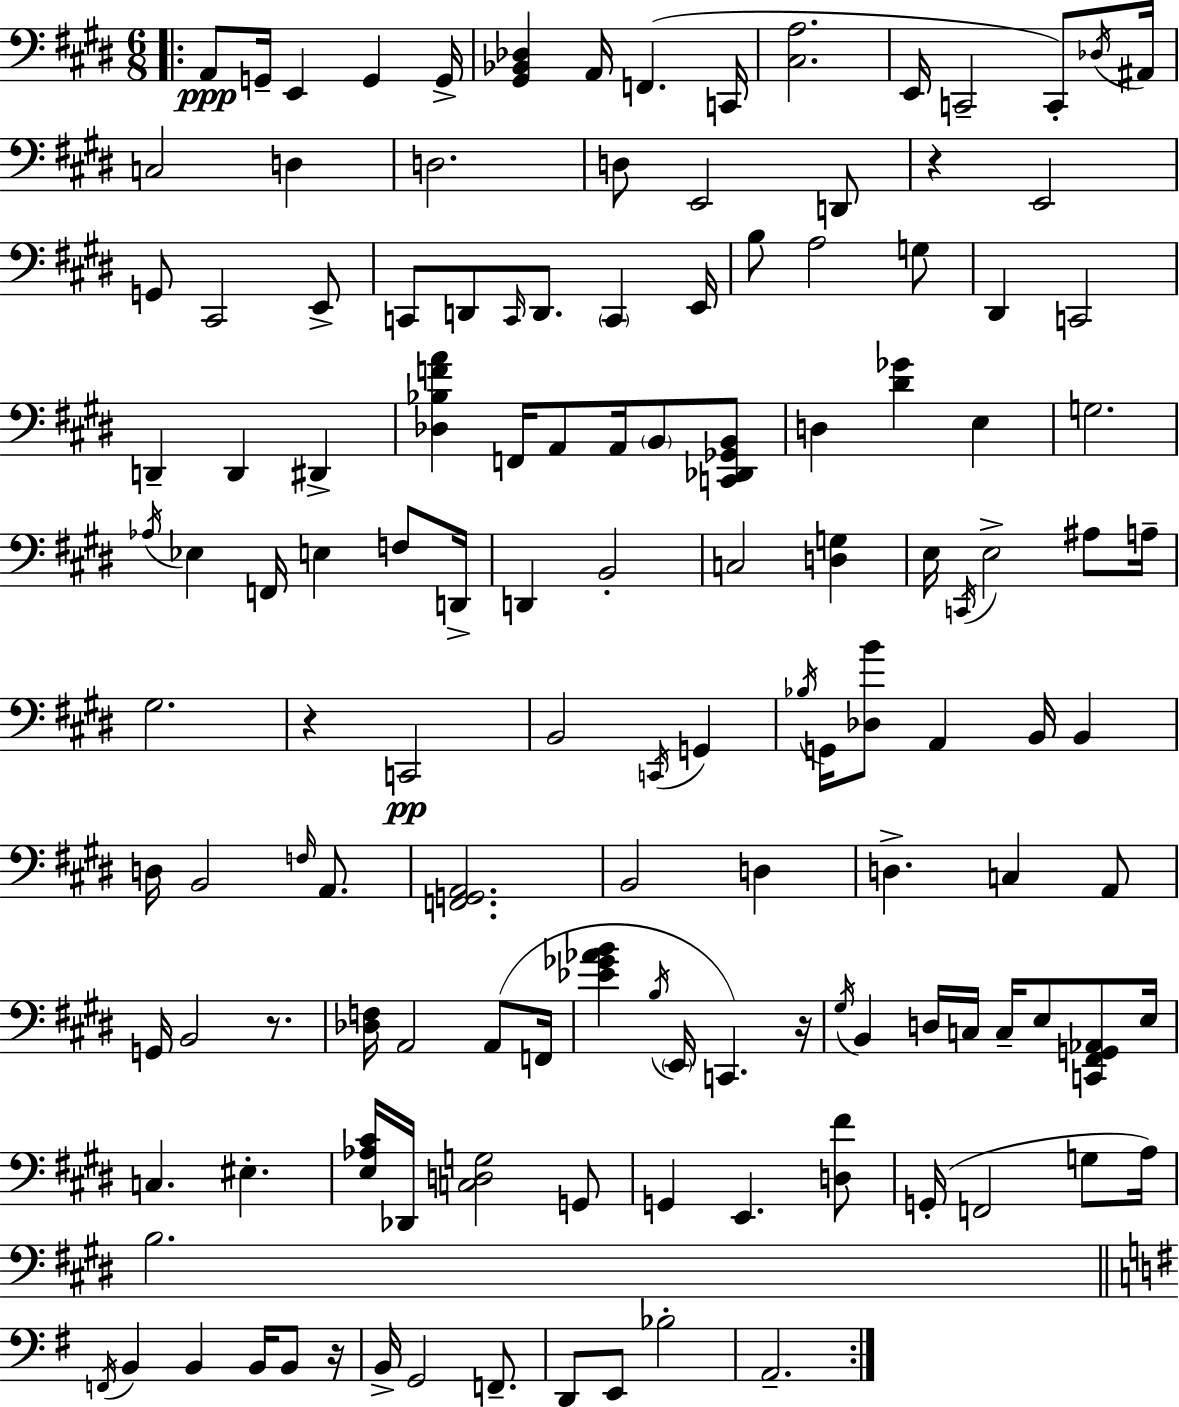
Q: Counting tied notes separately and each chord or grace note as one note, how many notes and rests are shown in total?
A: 134